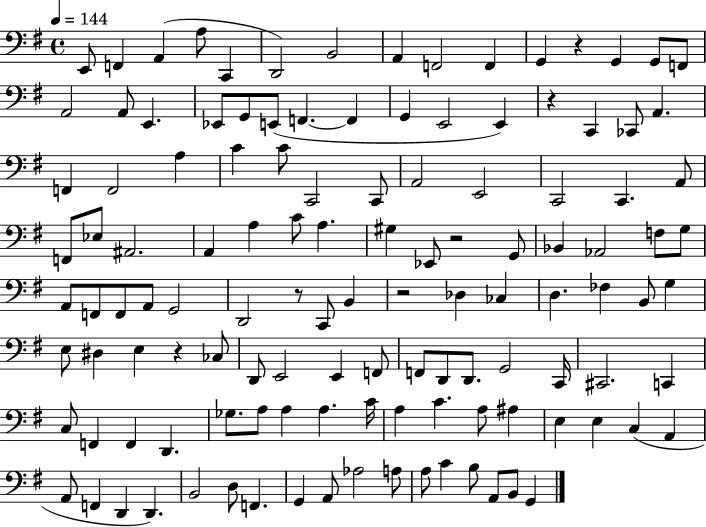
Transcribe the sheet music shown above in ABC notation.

X:1
T:
M:C
L:1/8
Q:1/4=144
K:G clef=bass
E,, =F,,2 (A,,2 A, C,,2 | D,,4) B,,4 | A,,2 =F,,4 =F,,2 | G,,2 z2 G,,2 G,, =F,, |
A,,4 A,, E,,3 | _E,, G,, (=E,, =F,,3- =F,,2 | G,,2 E,,4 E,,2) | z2 C,,2 _C,, A,,3 |
=F,,2 =F,,4 A,2 | C2 C C,,4 C,, | A,,4 E,,4 | C,,4 C,,3 A,, |
=F,, _E, ^A,,6 | A,,2 A,2 C A,3 | ^G,2 _E,, z4 =G,, | _B,,2 _A,,4 =F, G, |
A,, =F,, =F,, A,, G,,4 | D,,4 z C,, B,,2 | z4 _D,2 _C,2 | D,3 _F,2 B,, G,2 |
E, ^D,2 E,2 z2 _C, | D,, E,,4 E,,2 =F,, | =F,, D,, D,,3/2 G,,4 C,,/2 | ^C,,6 =C,,2 |
C, =F,,2 =F,,2 D,,3 | _G,3/2 A, A,2 A,3 C/2 | A,2 C3 A, ^A,2 | E,2 E,2 (C,2 A,,2 |
A,, =F,,2 D,,2 D,,3) | B,,4 D, =F,,3 | G,,2 A,, _A,4 =A, | A, C2 B, A,, B,, G,,2 |]